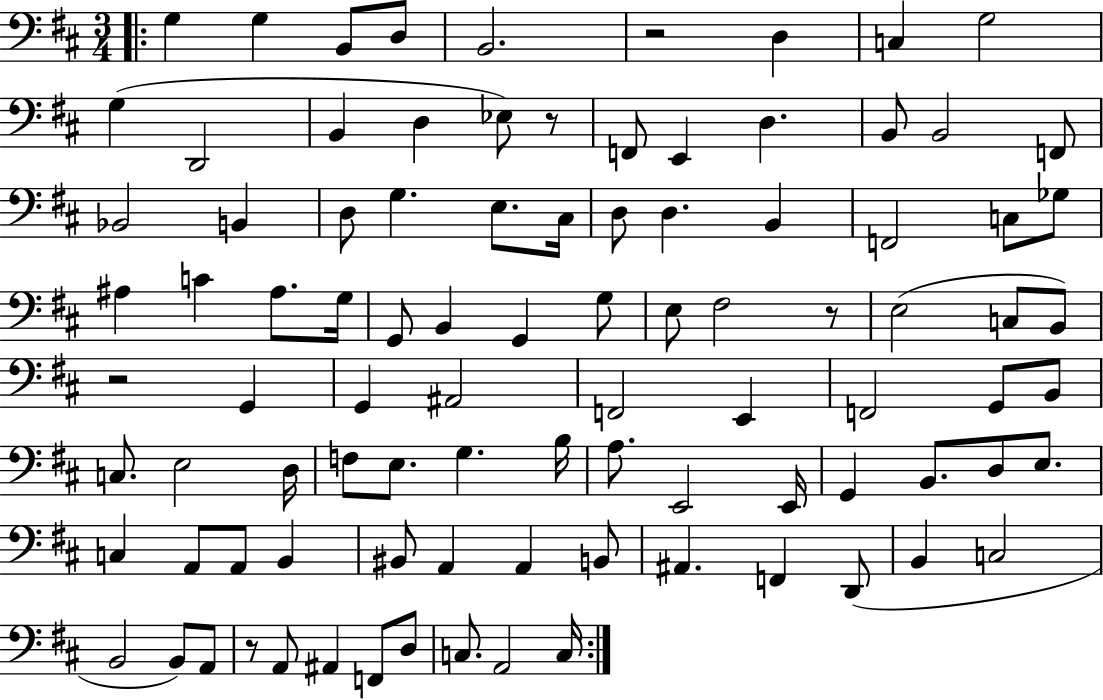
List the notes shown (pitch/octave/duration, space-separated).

G3/q G3/q B2/e D3/e B2/h. R/h D3/q C3/q G3/h G3/q D2/h B2/q D3/q Eb3/e R/e F2/e E2/q D3/q. B2/e B2/h F2/e Bb2/h B2/q D3/e G3/q. E3/e. C#3/s D3/e D3/q. B2/q F2/h C3/e Gb3/e A#3/q C4/q A#3/e. G3/s G2/e B2/q G2/q G3/e E3/e F#3/h R/e E3/h C3/e B2/e R/h G2/q G2/q A#2/h F2/h E2/q F2/h G2/e B2/e C3/e. E3/h D3/s F3/e E3/e. G3/q. B3/s A3/e. E2/h E2/s G2/q B2/e. D3/e E3/e. C3/q A2/e A2/e B2/q B#2/e A2/q A2/q B2/e A#2/q. F2/q D2/e B2/q C3/h B2/h B2/e A2/e R/e A2/e A#2/q F2/e D3/e C3/e. A2/h C3/s